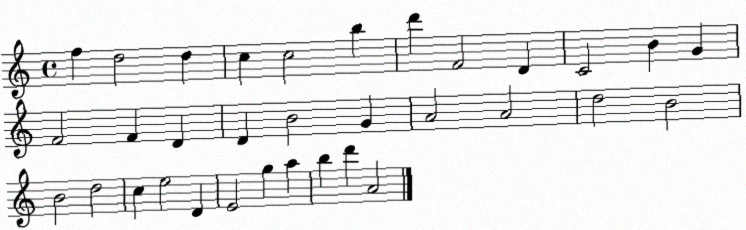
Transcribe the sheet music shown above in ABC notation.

X:1
T:
M:C
L:1/8
K:C
f2 d4 d2 | c2 c4 b2 | d'2 F4 D2 | C4 B2 G2 |
F4 F2 D2 | D2 B4 G2 | A4 A4 | d4 B4 |
B4 d4 | c2 e4 D2 | E4 g2 a2 | b2 d'2 A4 |]